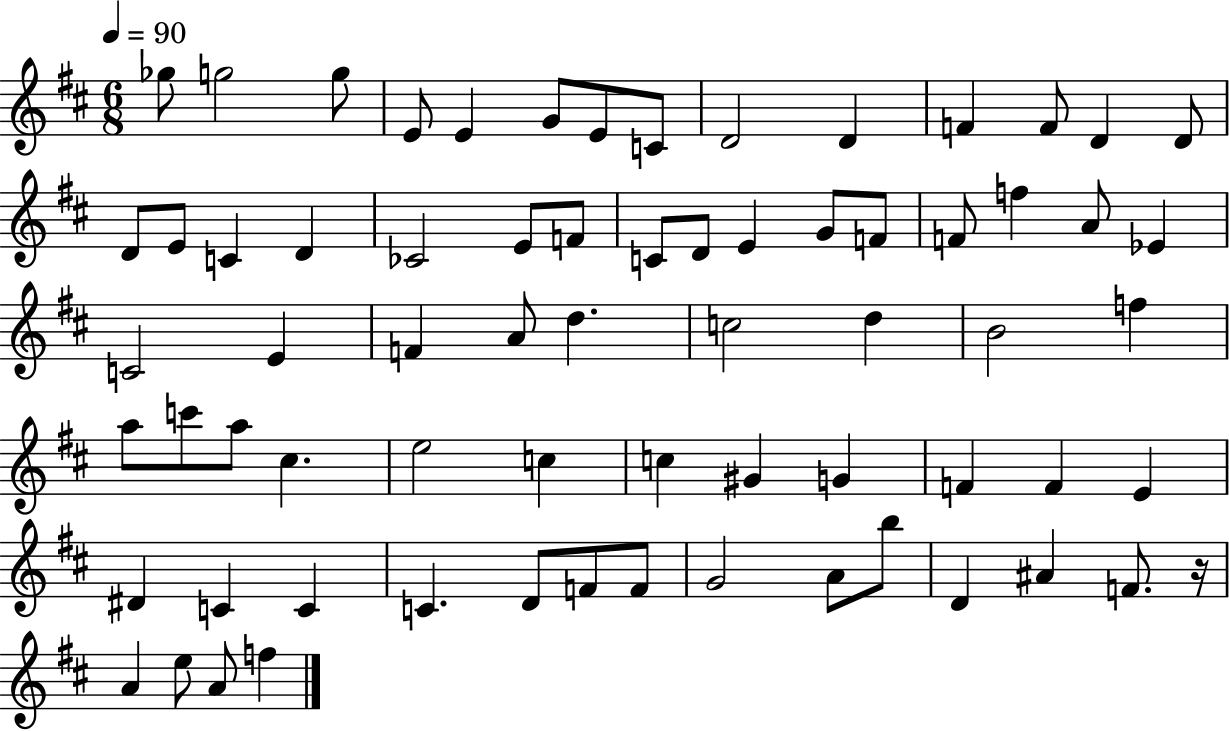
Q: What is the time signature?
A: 6/8